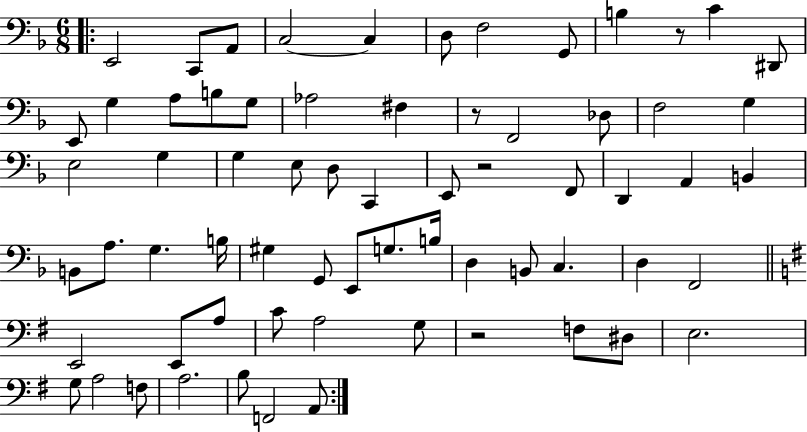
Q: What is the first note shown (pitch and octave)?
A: E2